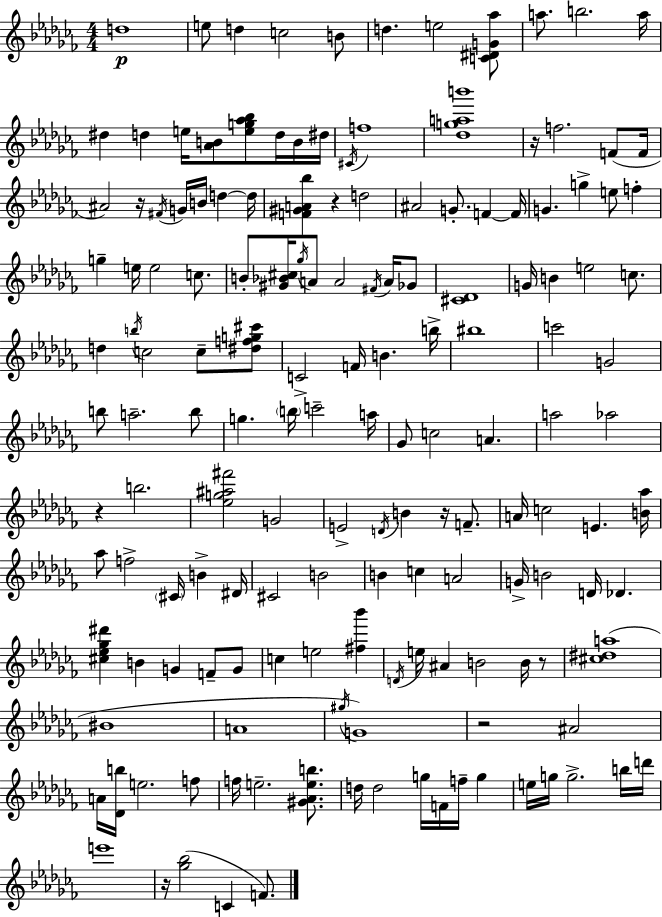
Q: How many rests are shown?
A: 8